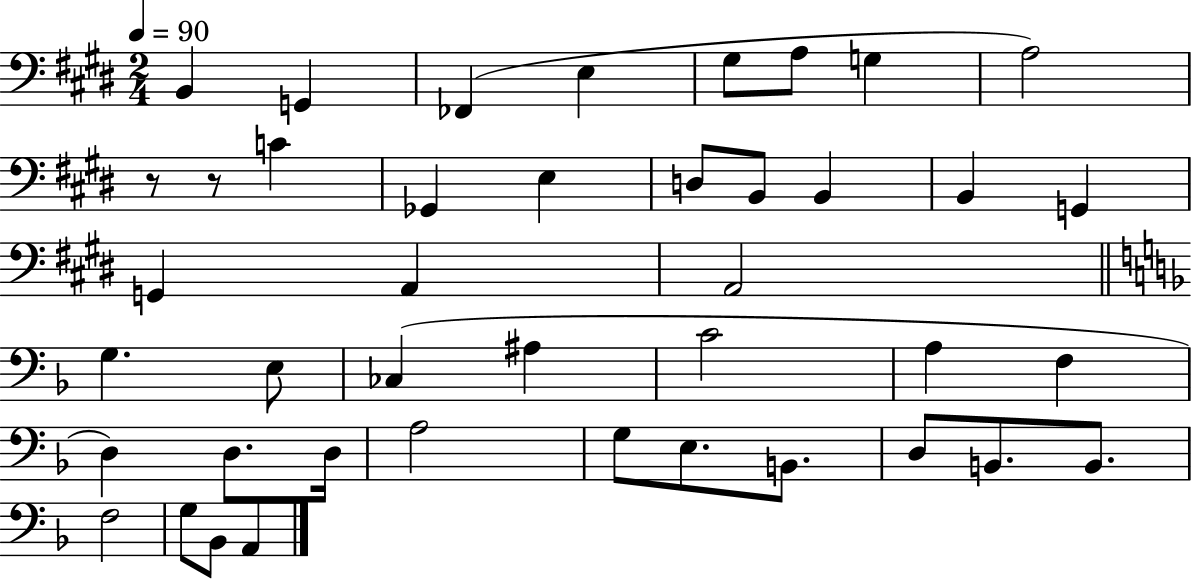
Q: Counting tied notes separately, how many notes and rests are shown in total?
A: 42